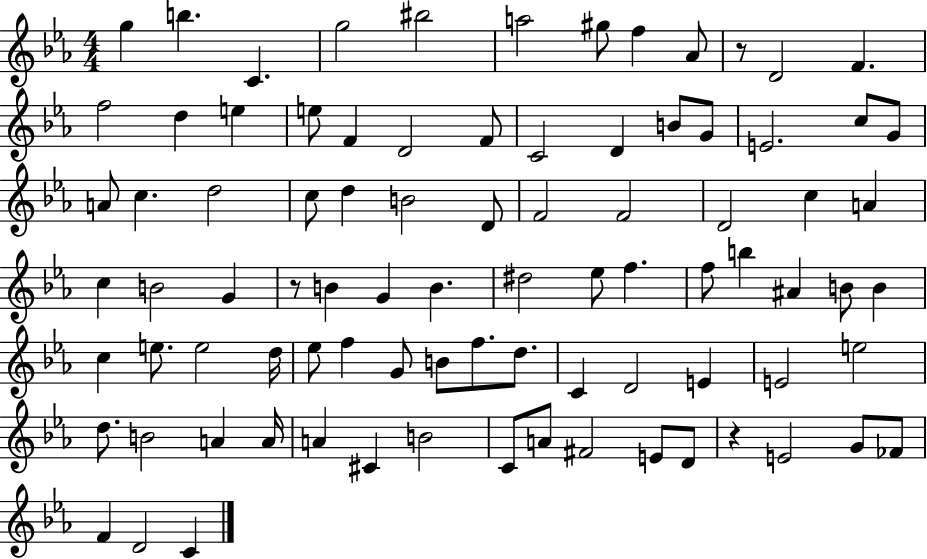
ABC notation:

X:1
T:
M:4/4
L:1/8
K:Eb
g2 =b3 C3 | g4 ^b4 | =a4 ^g f2 _A | z D4 F3 |
f4 d2 =e2 | =e F2 D4 F | C4 D2 =B G | =E6 c G |
=A c3 d4 | c d2 =B4 D | F4 F4 | D4 c2 =A2 |
c2 =B4 G2 | z =B2 G2 =B3 | ^d4 e f3 | f =b2 ^A2 =B =B2 |
c2 =e3/2 =e4 d/2 | e f2 G =B f3/2 d3/2 | C2 D4 =E2 | =E4 =e4 |
d3/2 =B4 =A2 =A/2 | =A2 ^C2 =B4 | C =A ^F4 =E D | z2 =E4 G _F |
F2 D4 C2 |]